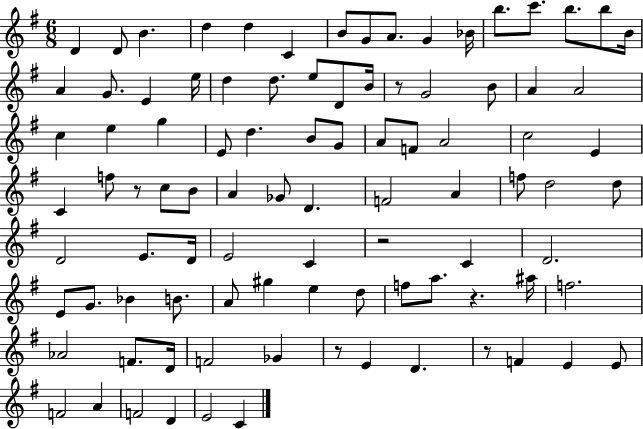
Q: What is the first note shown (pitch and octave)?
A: D4